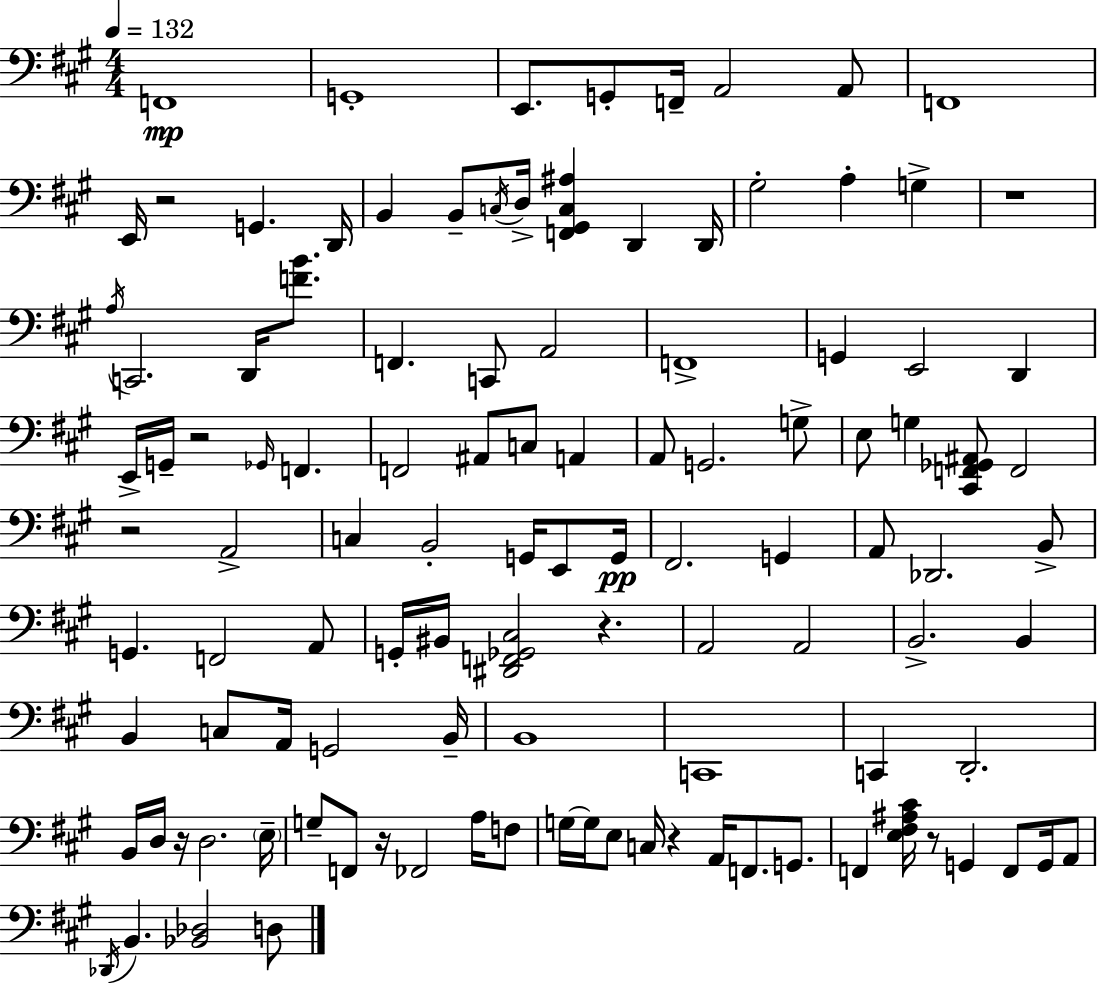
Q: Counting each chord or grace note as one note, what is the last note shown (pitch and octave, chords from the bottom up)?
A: D3